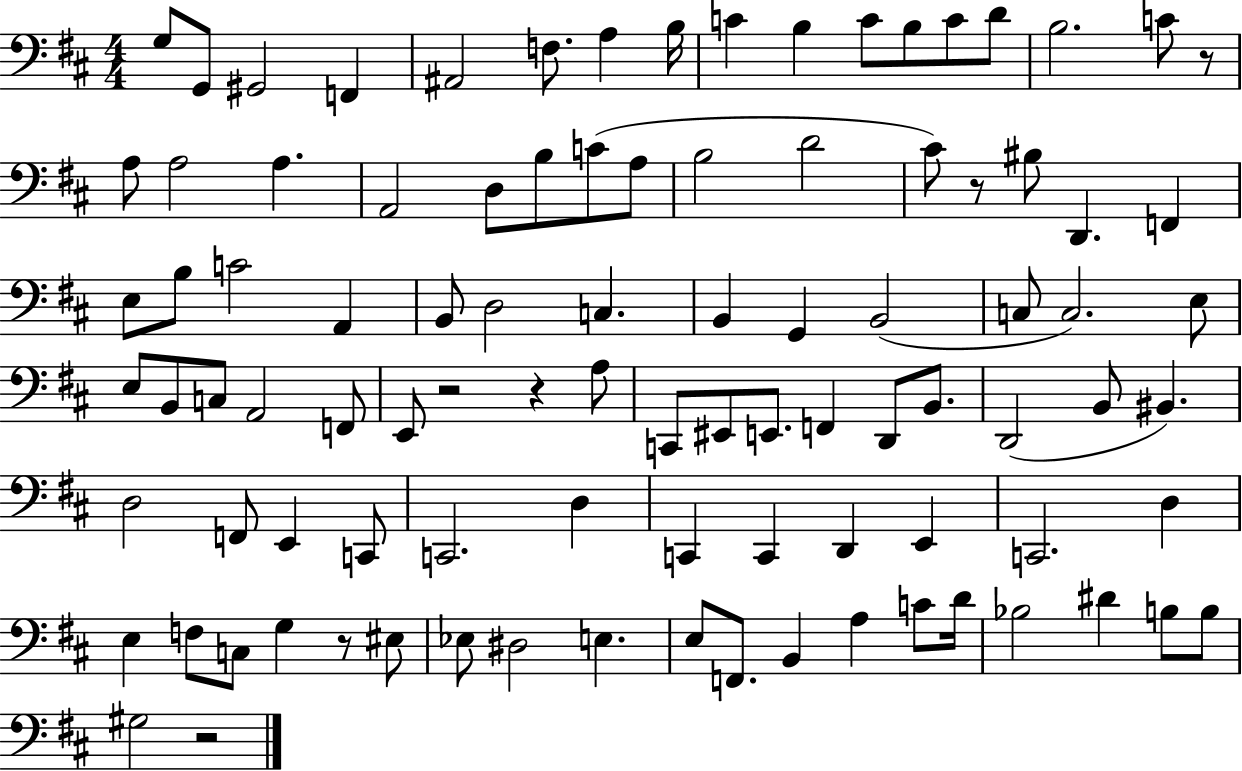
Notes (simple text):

G3/e G2/e G#2/h F2/q A#2/h F3/e. A3/q B3/s C4/q B3/q C4/e B3/e C4/e D4/e B3/h. C4/e R/e A3/e A3/h A3/q. A2/h D3/e B3/e C4/e A3/e B3/h D4/h C#4/e R/e B#3/e D2/q. F2/q E3/e B3/e C4/h A2/q B2/e D3/h C3/q. B2/q G2/q B2/h C3/e C3/h. E3/e E3/e B2/e C3/e A2/h F2/e E2/e R/h R/q A3/e C2/e E#2/e E2/e. F2/q D2/e B2/e. D2/h B2/e B#2/q. D3/h F2/e E2/q C2/e C2/h. D3/q C2/q C2/q D2/q E2/q C2/h. D3/q E3/q F3/e C3/e G3/q R/e E#3/e Eb3/e D#3/h E3/q. E3/e F2/e. B2/q A3/q C4/e D4/s Bb3/h D#4/q B3/e B3/e G#3/h R/h